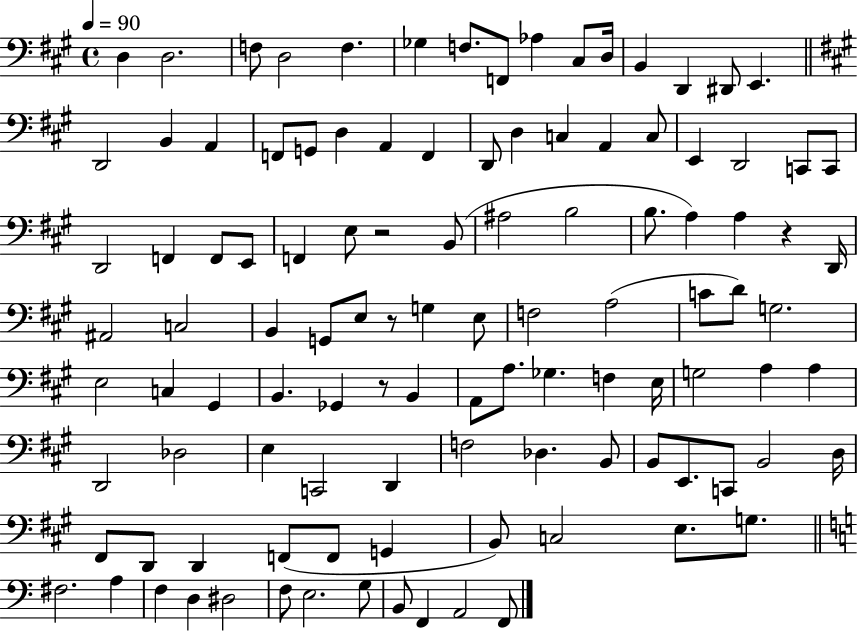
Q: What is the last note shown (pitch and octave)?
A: F2